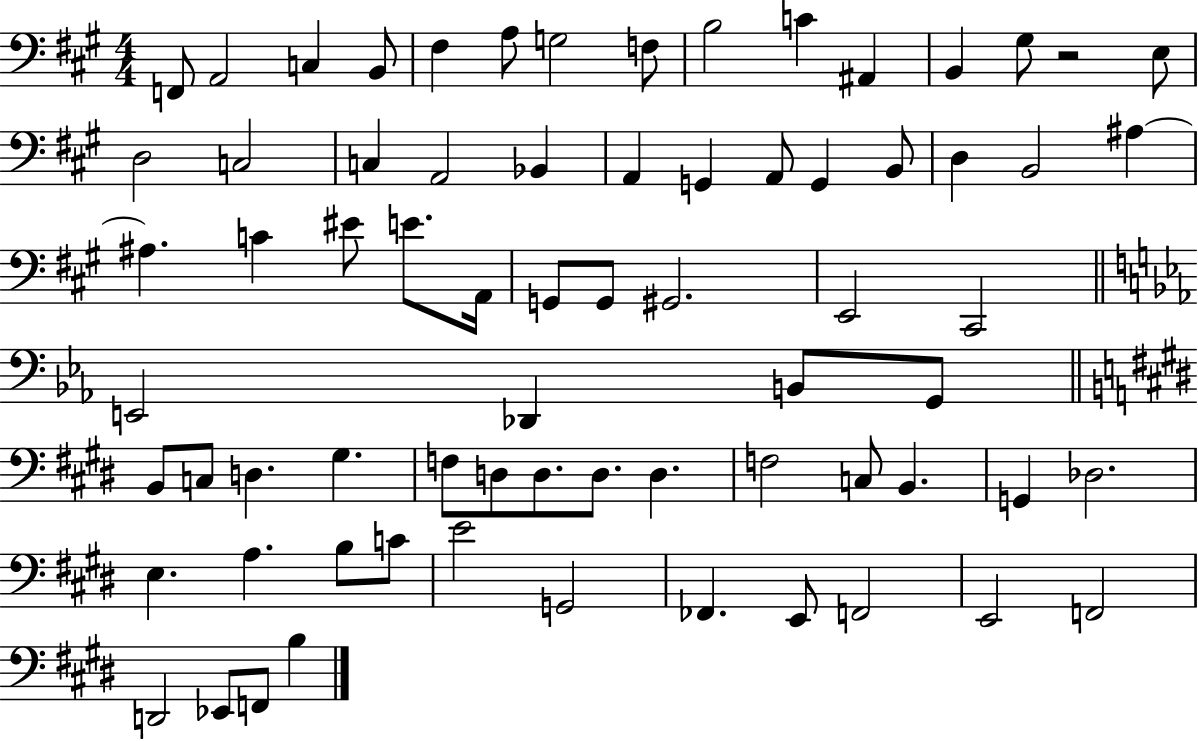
{
  \clef bass
  \numericTimeSignature
  \time 4/4
  \key a \major
  f,8 a,2 c4 b,8 | fis4 a8 g2 f8 | b2 c'4 ais,4 | b,4 gis8 r2 e8 | \break d2 c2 | c4 a,2 bes,4 | a,4 g,4 a,8 g,4 b,8 | d4 b,2 ais4~ | \break ais4. c'4 eis'8 e'8. a,16 | g,8 g,8 gis,2. | e,2 cis,2 | \bar "||" \break \key ees \major e,2 des,4 b,8 g,8 | \bar "||" \break \key e \major b,8 c8 d4. gis4. | f8 d8 d8. d8. d4. | f2 c8 b,4. | g,4 des2. | \break e4. a4. b8 c'8 | e'2 g,2 | fes,4. e,8 f,2 | e,2 f,2 | \break d,2 ees,8 f,8 b4 | \bar "|."
}